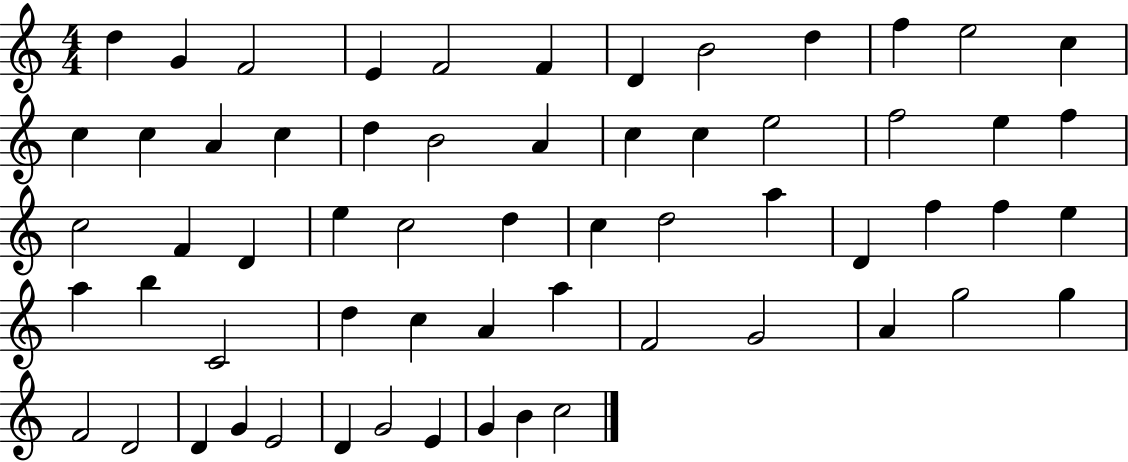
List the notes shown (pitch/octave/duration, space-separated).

D5/q G4/q F4/h E4/q F4/h F4/q D4/q B4/h D5/q F5/q E5/h C5/q C5/q C5/q A4/q C5/q D5/q B4/h A4/q C5/q C5/q E5/h F5/h E5/q F5/q C5/h F4/q D4/q E5/q C5/h D5/q C5/q D5/h A5/q D4/q F5/q F5/q E5/q A5/q B5/q C4/h D5/q C5/q A4/q A5/q F4/h G4/h A4/q G5/h G5/q F4/h D4/h D4/q G4/q E4/h D4/q G4/h E4/q G4/q B4/q C5/h